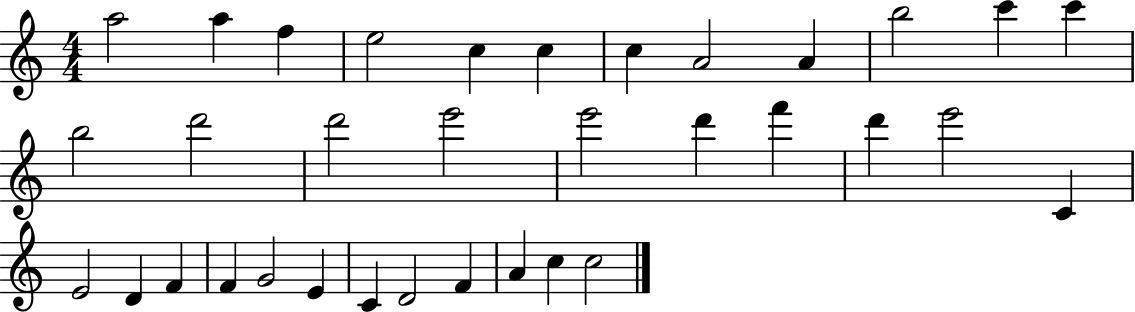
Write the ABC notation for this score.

X:1
T:
M:4/4
L:1/8
K:C
a4 a2 f2 | e4 c2 c2 | c2 A4 A2 | b4 c'2 c'2 |
b4 d'4 | d'4 e'4 | e'4 d'2 f'2 | d'2 e'4 C2 |
E4 D2 F2 | F2 G4 E2 | C2 D4 F2 | A2 c2 c4 |]